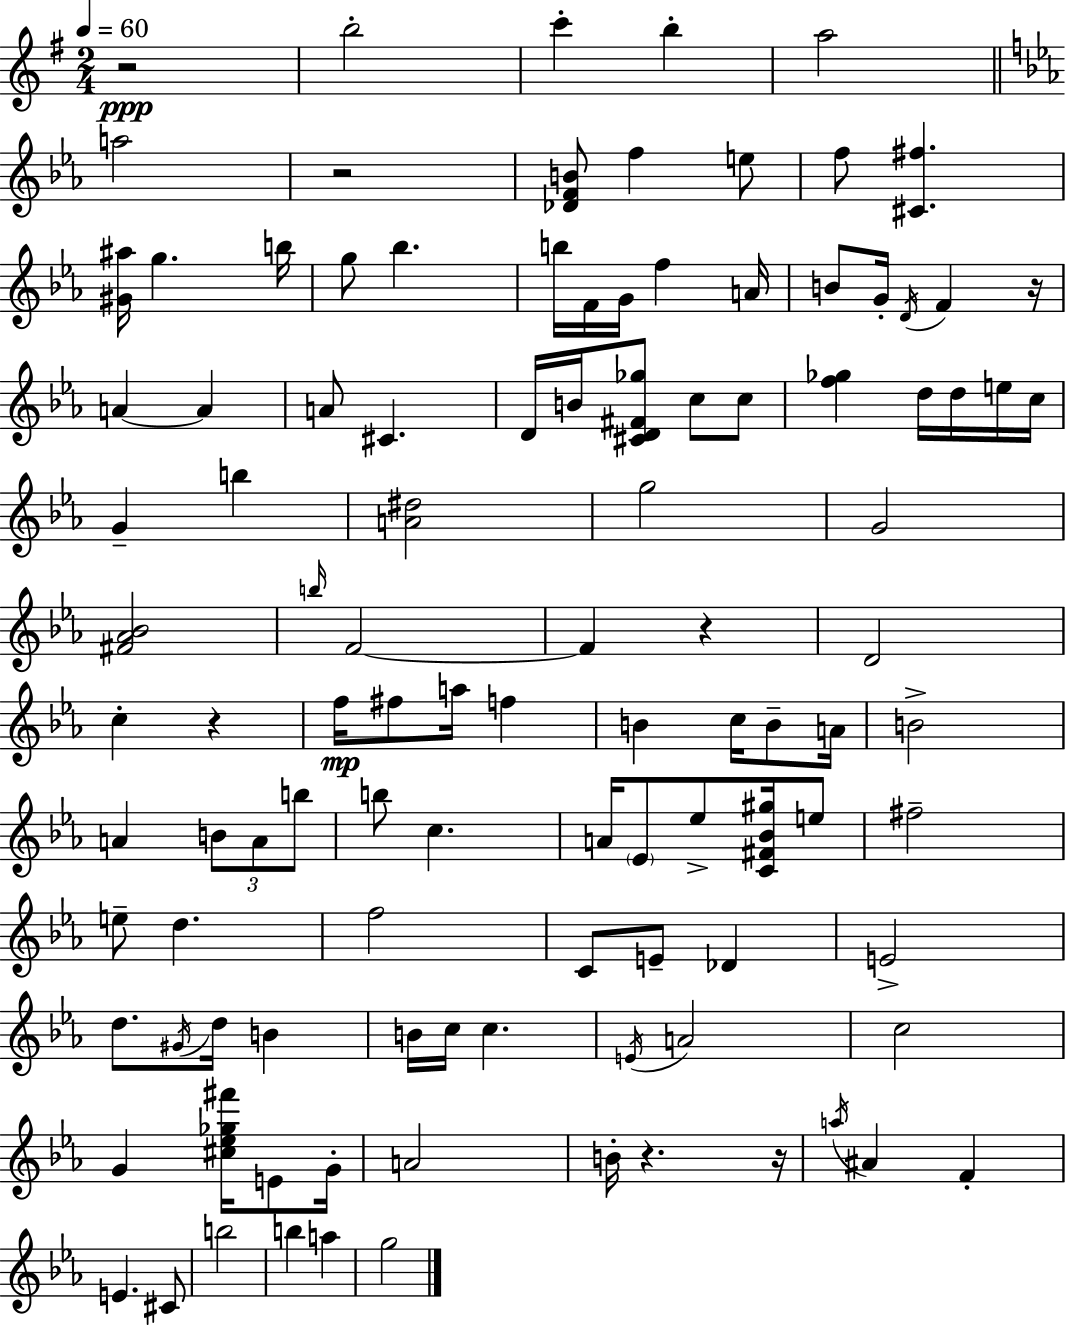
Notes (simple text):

R/h B5/h C6/q B5/q A5/h A5/h R/h [Db4,F4,B4]/e F5/q E5/e F5/e [C#4,F#5]/q. [G#4,A#5]/s G5/q. B5/s G5/e Bb5/q. B5/s F4/s G4/s F5/q A4/s B4/e G4/s {D4/s} F4/q R/s A4/q A4/q A4/e C#4/q. D4/s B4/s [C#4,D4,F#4,Gb5]/e C5/e C5/e [F5,Gb5]/q D5/s D5/s E5/s C5/s G4/q B5/q [A4,D#5]/h G5/h G4/h [F#4,Ab4,Bb4]/h {B5/s} F4/h F4/q R/q D4/h C5/q R/q F5/s F#5/e A5/s F5/q B4/q C5/s B4/e A4/s B4/h A4/q 3(B4/e A4/e B5/e) B5/e C5/q. A4/s Eb4/e Eb5/e [C4,F#4,Bb4,G#5]/s E5/e F#5/h E5/e D5/q. F5/h C4/e E4/e Db4/q E4/h D5/e. {G#4/s} D5/s B4/q B4/s C5/s C5/q. {E4/s} A4/h C5/h G4/q [C#5,Eb5,Gb5,F#6]/s E4/e G4/s A4/h B4/s R/q. R/s {A5/s} A#4/q F4/q E4/q. C#4/e B5/h B5/q A5/q G5/h